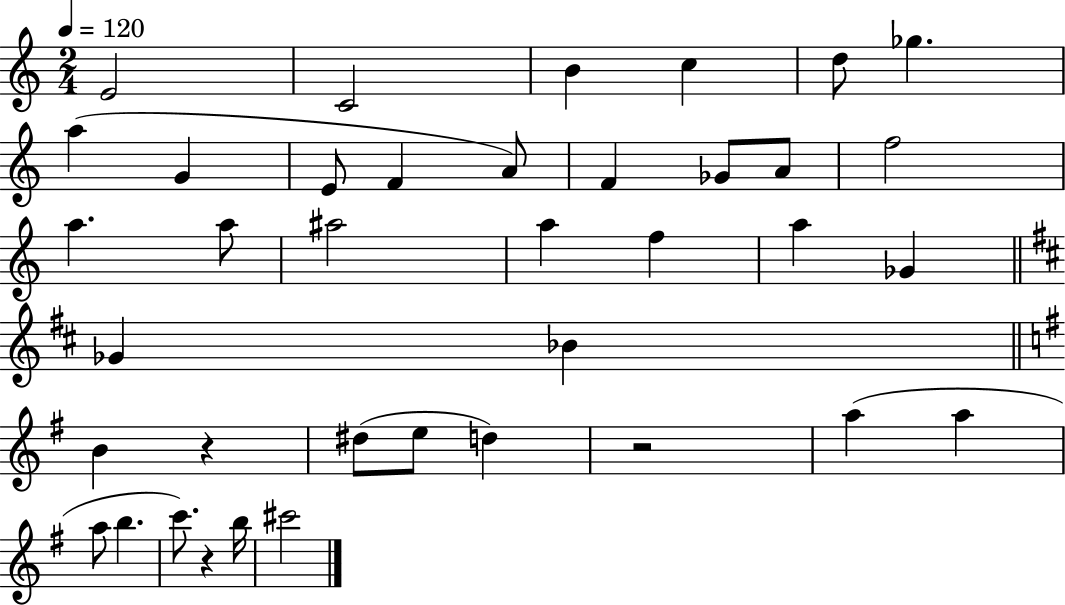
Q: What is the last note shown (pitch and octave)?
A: C#6